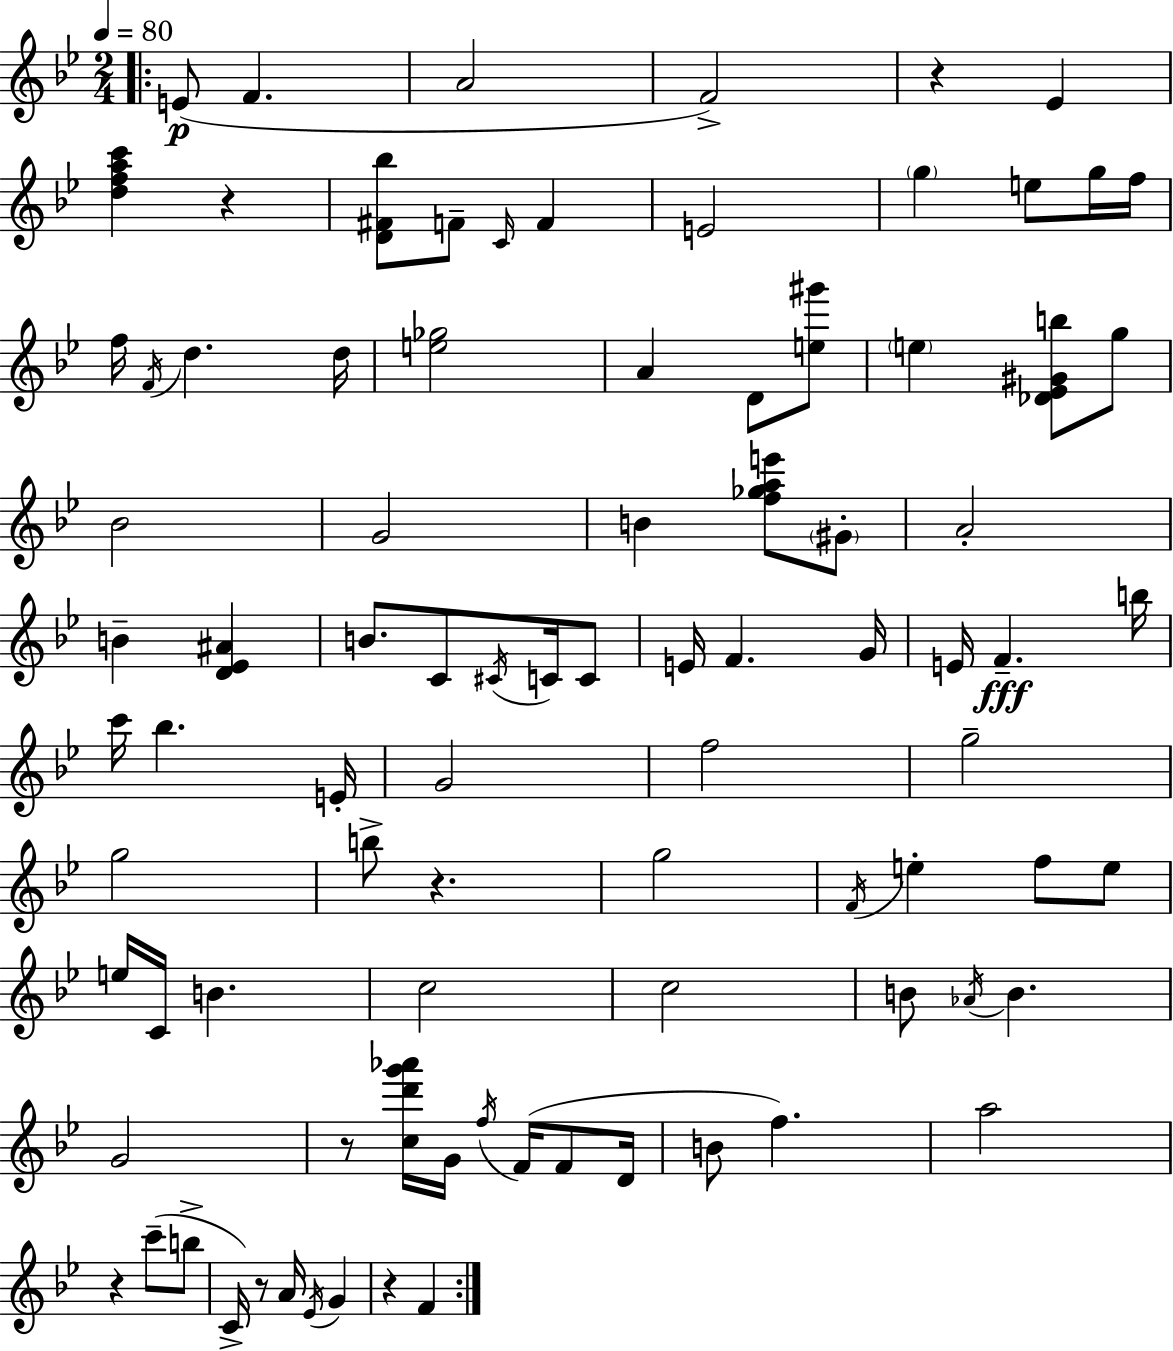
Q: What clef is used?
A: treble